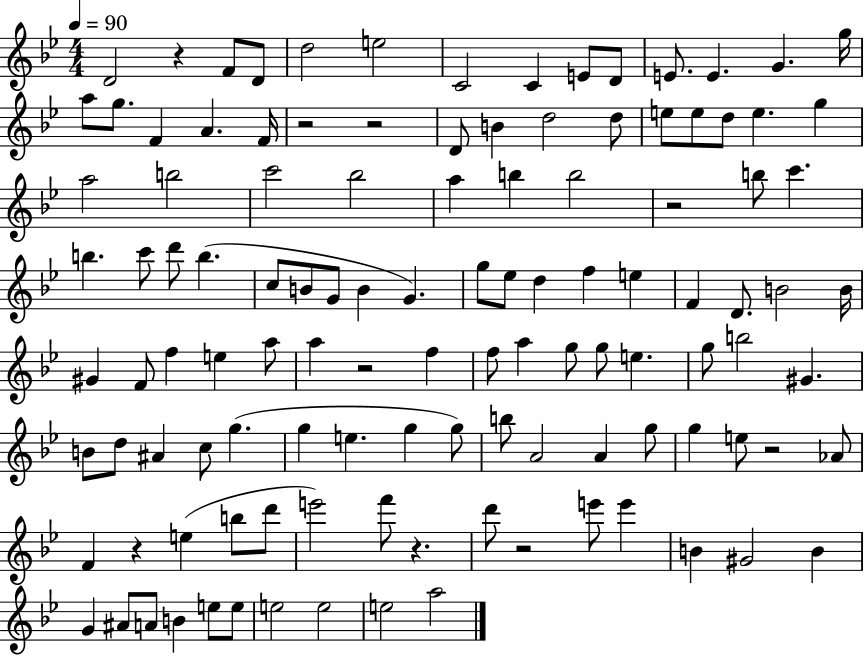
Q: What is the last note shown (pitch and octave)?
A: A5